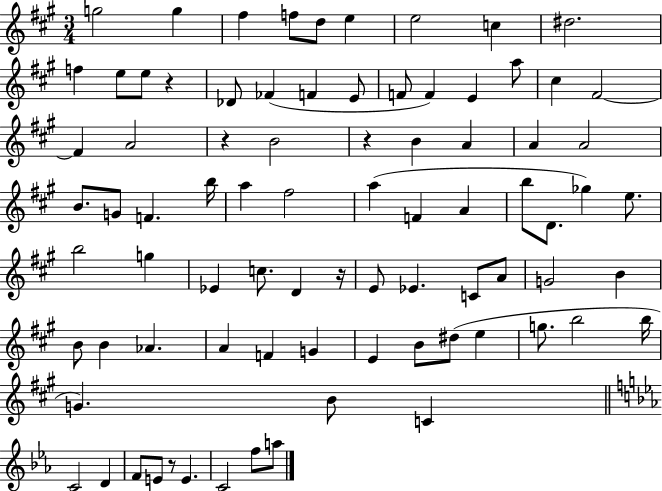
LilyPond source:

{
  \clef treble
  \numericTimeSignature
  \time 3/4
  \key a \major
  g''2 g''4 | fis''4 f''8 d''8 e''4 | e''2 c''4 | dis''2. | \break f''4 e''8 e''8 r4 | des'8 fes'4( f'4 e'8 | f'8 f'4) e'4 a''8 | cis''4 fis'2~ | \break fis'4 a'2 | r4 b'2 | r4 b'4 a'4 | a'4 a'2 | \break b'8. g'8 f'4. b''16 | a''4 fis''2 | a''4( f'4 a'4 | b''8 d'8. ges''4) e''8. | \break b''2 g''4 | ees'4 c''8. d'4 r16 | e'8 ees'4. c'8 a'8 | g'2 b'4 | \break b'8 b'4 aes'4. | a'4 f'4 g'4 | e'4 b'8 dis''8( e''4 | g''8. b''2 b''16 | \break g'4.) b'8 c'4 | \bar "||" \break \key c \minor c'2 d'4 | f'8 e'8 r8 e'4. | c'2 f''8 a''8 | \bar "|."
}